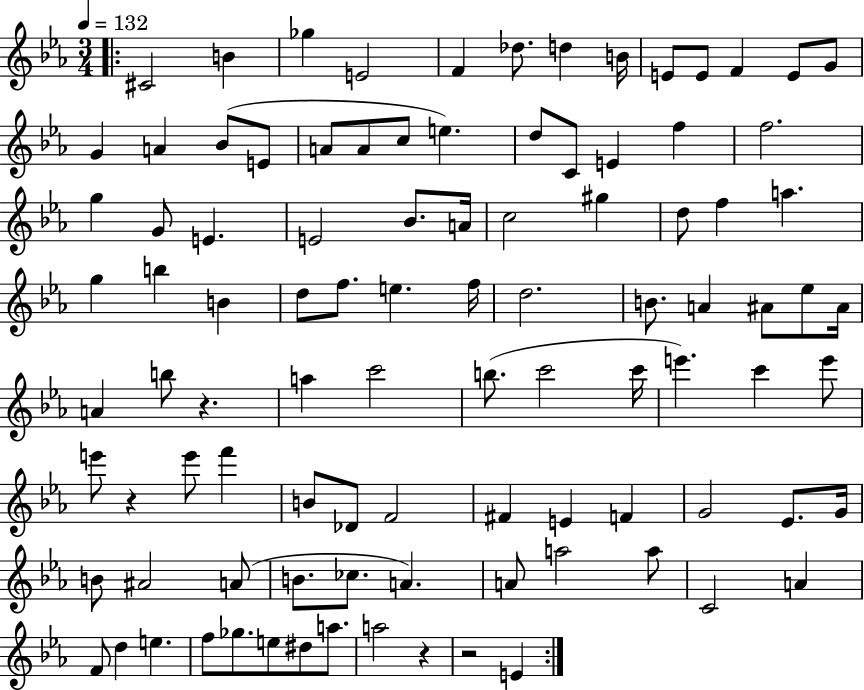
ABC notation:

X:1
T:
M:3/4
L:1/8
Q:1/4=132
K:Eb
|: ^C4 =B2 | _g2 =E4 | F2 _d3/2 =d2 =B/2 | =E =E F2 =E G |
G2 =A2 (B =E | =A =A c =e3) | d C =E2 f2 | f6 |
g2 G =E3 | =E4 B3/2 =A/2 | c4 ^g2 | d f2 =a3 |
g2 =b2 =B2 | d f3/2 =e3 f/2 | d6 | =B3/2 =A2 ^A e ^A/2 |
=A2 =b z3 | =a2 c'4 | (=b3/2 c'4 c'/2 | =e'3) c'2 =e' |
=e' z2 =e' f'2 | =B _D F4 | ^F2 =E2 =F2 | G4 E3/2 G/2 |
=B ^A4 (=A | =B3/2 _c3/2 =A3) | =A =a4 =a | C4 =A2 |
F d2 =e3 | f _g3/2 =e ^d =a3/2 | =a4 z2 | z4 =E2 :|